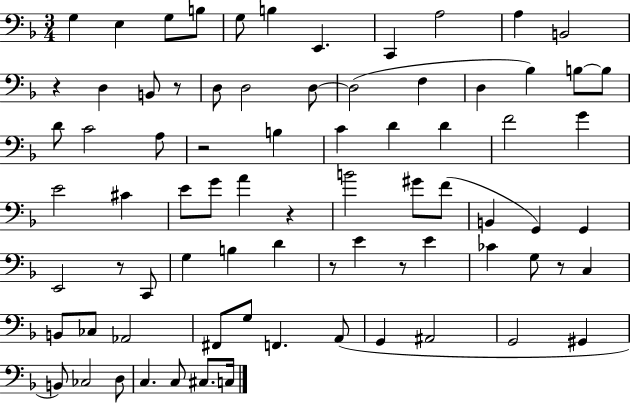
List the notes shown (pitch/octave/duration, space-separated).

G3/q E3/q G3/e B3/e G3/e B3/q E2/q. C2/q A3/h A3/q B2/h R/q D3/q B2/e R/e D3/e D3/h D3/e D3/h F3/q D3/q Bb3/q B3/e B3/e D4/e C4/h A3/e R/h B3/q C4/q D4/q D4/q F4/h G4/q E4/h C#4/q E4/e G4/e A4/q R/q B4/h G#4/e F4/e B2/q G2/q G2/q E2/h R/e C2/e G3/q B3/q D4/q R/e E4/q R/e E4/q Cb4/q G3/e R/e C3/q B2/e Cb3/e Ab2/h F#2/e G3/e F2/q. A2/e G2/q A#2/h G2/h G#2/q B2/e Cb3/h D3/e C3/q. C3/e C#3/e. C3/s